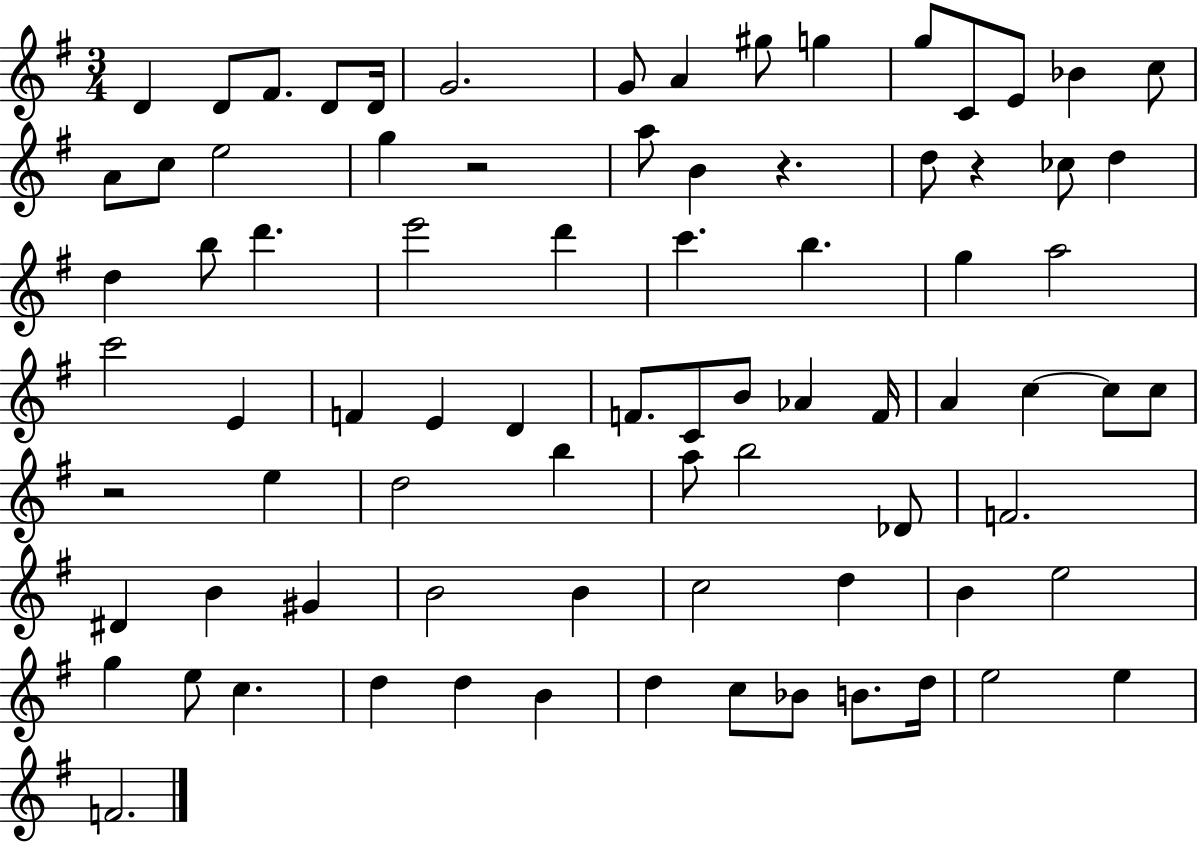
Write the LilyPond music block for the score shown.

{
  \clef treble
  \numericTimeSignature
  \time 3/4
  \key g \major
  d'4 d'8 fis'8. d'8 d'16 | g'2. | g'8 a'4 gis''8 g''4 | g''8 c'8 e'8 bes'4 c''8 | \break a'8 c''8 e''2 | g''4 r2 | a''8 b'4 r4. | d''8 r4 ces''8 d''4 | \break d''4 b''8 d'''4. | e'''2 d'''4 | c'''4. b''4. | g''4 a''2 | \break c'''2 e'4 | f'4 e'4 d'4 | f'8. c'8 b'8 aes'4 f'16 | a'4 c''4~ c''8 c''8 | \break r2 e''4 | d''2 b''4 | a''8 b''2 des'8 | f'2. | \break dis'4 b'4 gis'4 | b'2 b'4 | c''2 d''4 | b'4 e''2 | \break g''4 e''8 c''4. | d''4 d''4 b'4 | d''4 c''8 bes'8 b'8. d''16 | e''2 e''4 | \break f'2. | \bar "|."
}